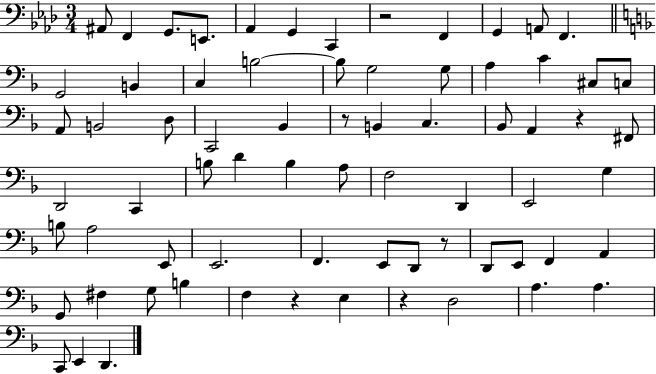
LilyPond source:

{
  \clef bass
  \numericTimeSignature
  \time 3/4
  \key aes \major
  ais,8 f,4 g,8. e,8. | aes,4 g,4 c,4 | r2 f,4 | g,4 a,8 f,4. | \break \bar "||" \break \key f \major g,2 b,4 | c4 b2~ | b8 g2 g8 | a4 c'4 cis8 c8 | \break a,8 b,2 d8 | c,2 bes,4 | r8 b,4 c4. | bes,8 a,4 r4 fis,8 | \break d,2 c,4 | b8 d'4 b4 a8 | f2 d,4 | e,2 g4 | \break b8 a2 e,8 | e,2. | f,4. e,8 d,8 r8 | d,8 e,8 f,4 a,4 | \break g,8 fis4 g8 b4 | f4 r4 e4 | r4 d2 | a4. a4. | \break c,8 e,4 d,4. | \bar "|."
}